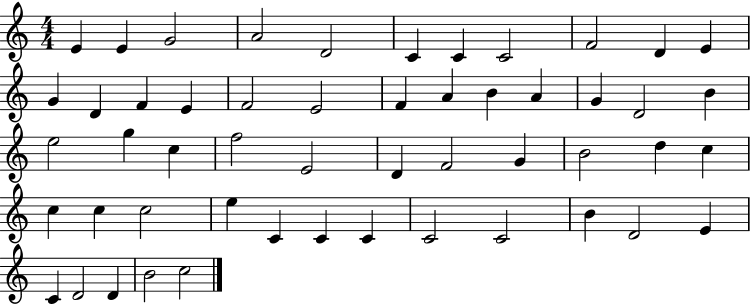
X:1
T:
M:4/4
L:1/8
K:C
E2 E2 G4 | A4 D4 | C2 C2 C4 | F4 D2 E2 |
G2 D2 F2 E2 | F4 E4 | F2 A2 B2 A2 | G2 D4 B2 |
e4 g2 c2 | f4 E4 | D2 F4 G2 | B4 d2 c2 |
c2 c2 c4 | e2 C2 C2 C2 | C4 C4 | B2 D4 E2 |
C2 D4 D2 | B4 c4 |]